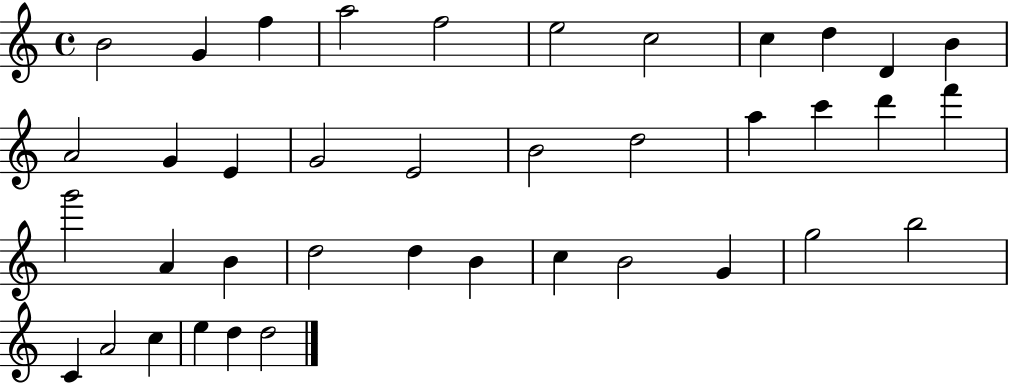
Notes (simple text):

B4/h G4/q F5/q A5/h F5/h E5/h C5/h C5/q D5/q D4/q B4/q A4/h G4/q E4/q G4/h E4/h B4/h D5/h A5/q C6/q D6/q F6/q G6/h A4/q B4/q D5/h D5/q B4/q C5/q B4/h G4/q G5/h B5/h C4/q A4/h C5/q E5/q D5/q D5/h